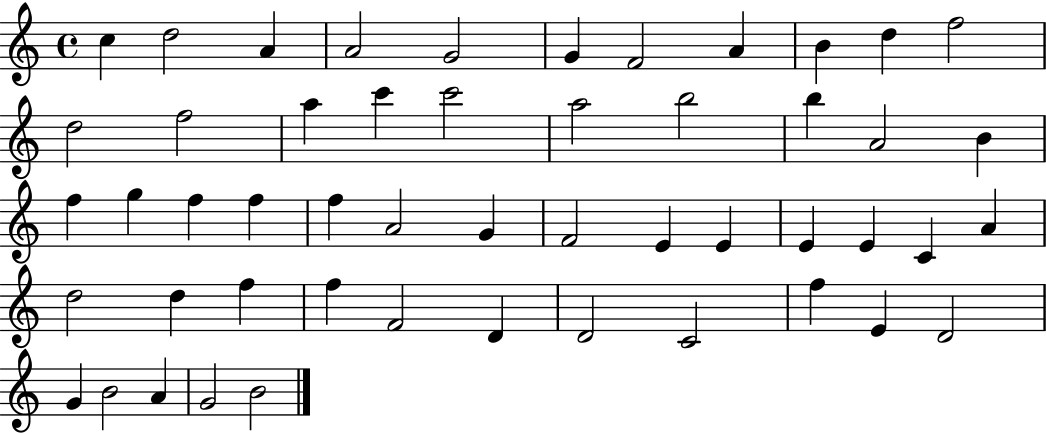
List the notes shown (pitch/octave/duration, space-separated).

C5/q D5/h A4/q A4/h G4/h G4/q F4/h A4/q B4/q D5/q F5/h D5/h F5/h A5/q C6/q C6/h A5/h B5/h B5/q A4/h B4/q F5/q G5/q F5/q F5/q F5/q A4/h G4/q F4/h E4/q E4/q E4/q E4/q C4/q A4/q D5/h D5/q F5/q F5/q F4/h D4/q D4/h C4/h F5/q E4/q D4/h G4/q B4/h A4/q G4/h B4/h